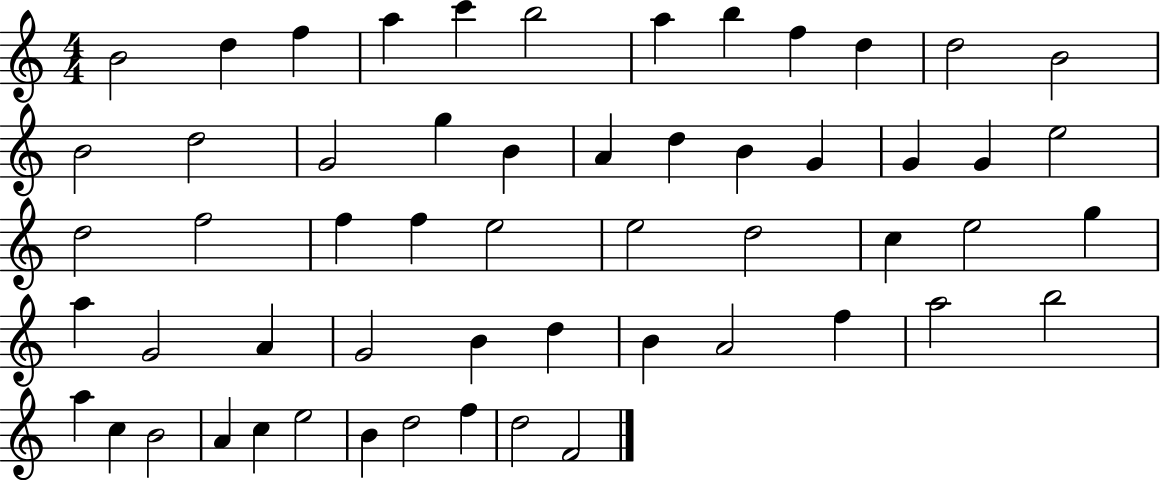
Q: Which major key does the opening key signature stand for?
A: C major